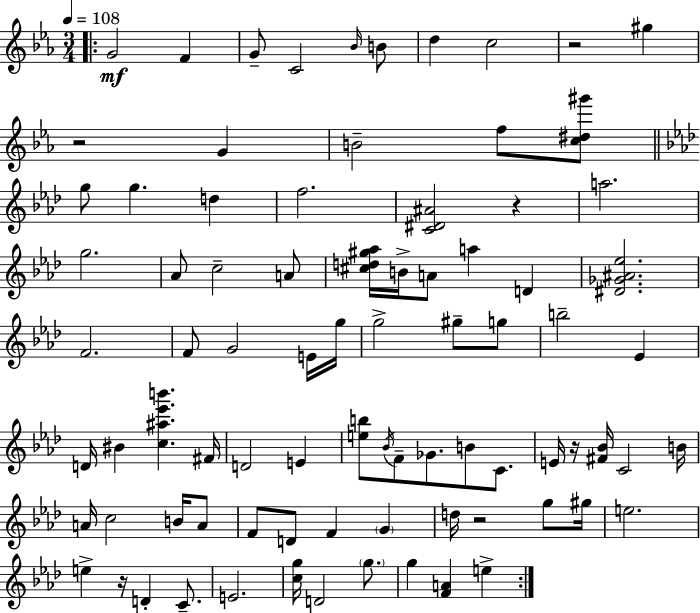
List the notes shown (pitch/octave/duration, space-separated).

G4/h F4/q G4/e C4/h {Bb4/s} B4/e D5/q C5/h R/h G#5/q R/h G4/q B4/h F5/e [C5,D#5,G#6]/e G5/e G5/q. D5/q F5/h. [C4,D#4,A#4]/h R/q A5/h. G5/h. Ab4/e C5/h A4/e [C#5,D5,G#5,Ab5]/s B4/s A4/e A5/q D4/q [D#4,Gb4,A#4,Eb5]/h. F4/h. F4/e G4/h E4/s G5/s G5/h G#5/e G5/e B5/h Eb4/q D4/s B#4/q [C5,A#5,Eb6,B6]/q. F#4/s D4/h E4/q [E5,B5]/e {Bb4/s} F4/e Gb4/e. B4/e C4/e. E4/s R/s [F#4,Bb4]/s C4/h B4/s A4/s C5/h B4/s A4/e F4/e D4/e F4/q G4/q D5/s R/h G5/e G#5/s E5/h. E5/q R/s D4/q C4/e. E4/h. [C5,G5]/s D4/h G5/e. G5/q [F4,A4]/q E5/q